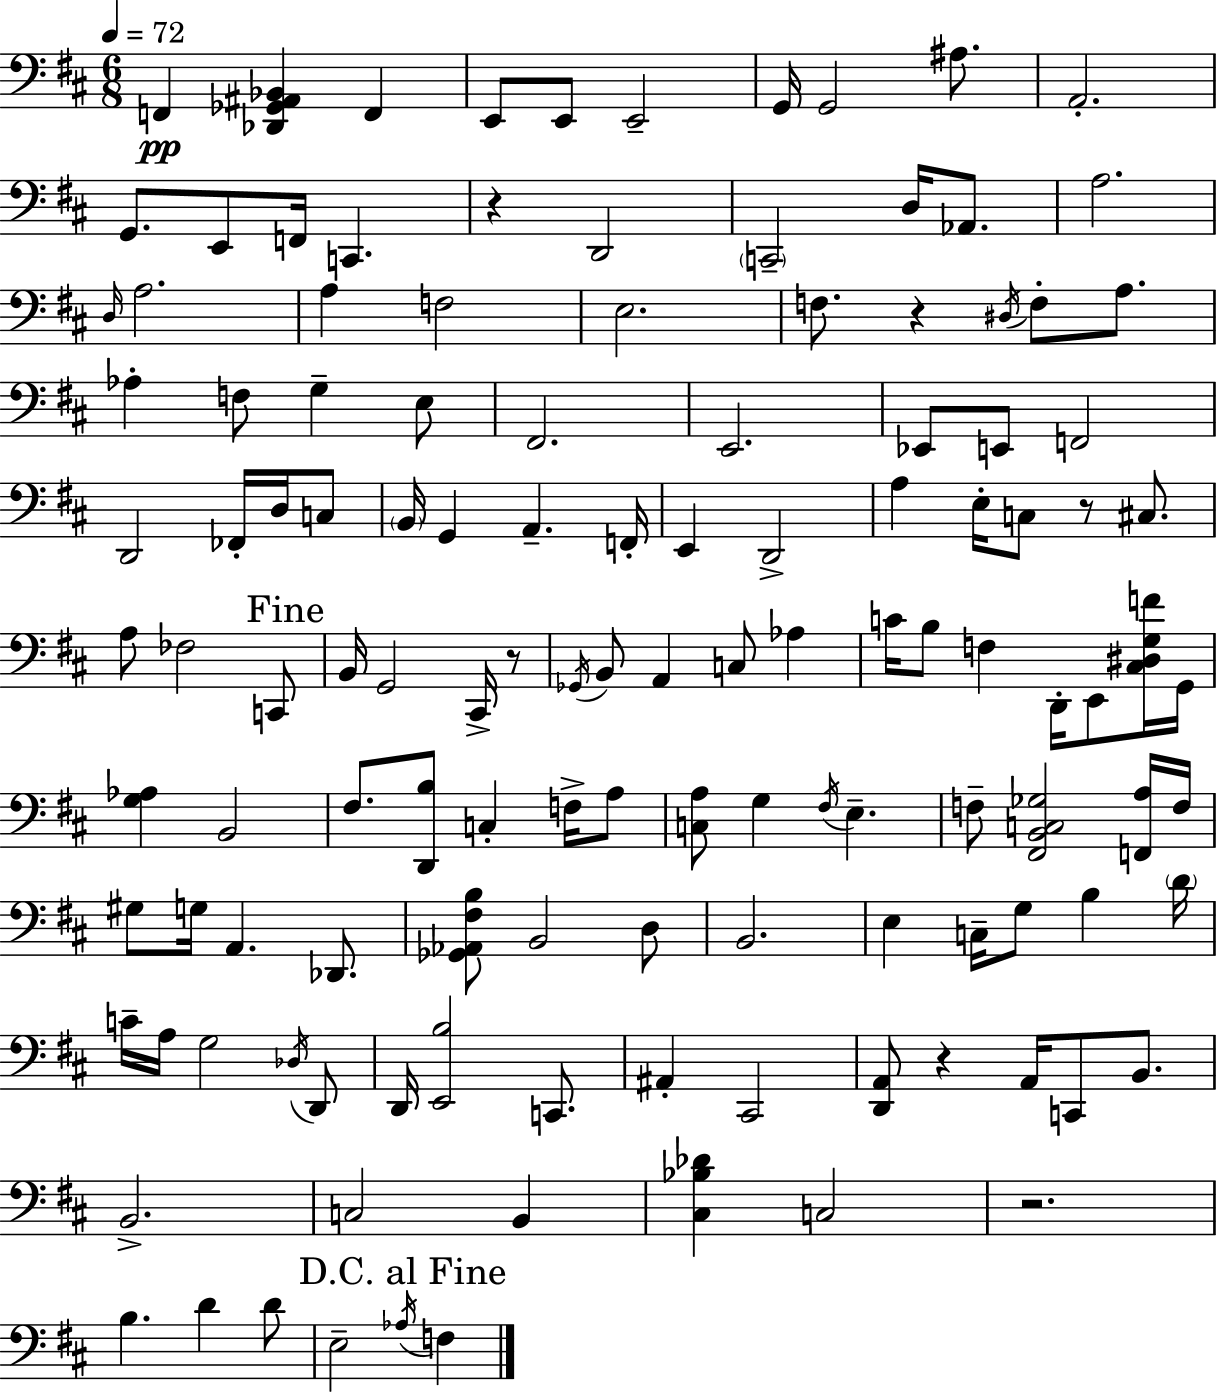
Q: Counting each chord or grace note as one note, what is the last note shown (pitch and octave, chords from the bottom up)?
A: F3